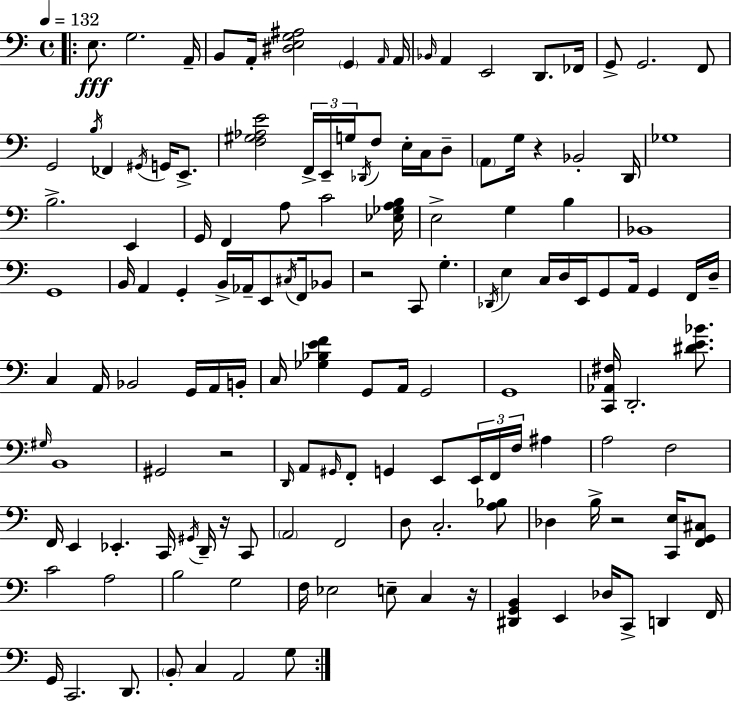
X:1
T:
M:C
L:1/8
Q:1/4=132
K:C clef=bass
|: !fff!E,3/2 G,6 !tenuto!A,,/2 | B,, .A,,/2 [^D,E,G,^A,]4 G,,2 {=A,,/2} =A,,/2 | {_B,,/2} A,,2 E,,4 D,,3/2 _F,,/2 | !accent!G,, G,,6 F,, |
G,,4 {/B,/2} _F,,2 {/^G,,/2} =G,,/2 !accent!E,,3/2 | [F,^G,_A,E]4 (3!accent!F,,/2 !tenuto!E,,/2 =G,/2 {/_D,,/2} F, .E,/2 C,/2 !tenuto!=D, | A,, G,/2 z2 ._B,,4 D,,/2 | _G,8 |
!accent!B,6 E,,2 | G,,/2 F,,2 A, C4 [_E,_G,A,B,]/2 | !accent!E,4 G,2 B,2 | _B,,8 |
G,,8 | B,,/2 A,,2 .G,,2 !accent!B,,/2 !tenuto!_A,,/2 E,, {/^C,/2} F,,/2 _B,, | z4 C,, .G,3 | {/_D,,/2} E,2 C,/2 =D,/2 E,,/2 G,, A,,/2 G,,2 F,,/2 !tenuto!=D,/2 |
C,2 A,,/2 _B,,4 G,,/2 A,,/2 .=B,,/2 | C,/2 [_G,_B,EF]2 =G,, A,,/2 =G,,4 | G,,8 | [C,,_A,,^F,]/2 .D,,6 [^DE_B]3/2 |
{^G,/2} B,,8 | ^G,,4 z4 | {D,,/2} A,, {^G,,/2} .F,, =G,,2 E,, (3E,,/2 F,,/2 F,/2 ^A,2 | A,4 F,4 |
F,,/2 E,,2 ._E,,3 C,,/2 {/^G,,/2} !tenuto!D,,/2 z/2 C,, | A,,4 F,,4 | D, .C,6 [A,_B,] | _D,2 !accent!B,/2 z4 [C,,E,]/2 [F,,G,,^C,] |
C4 A,4 | B,4 G,4 | F,/2 _E,4 !tenuto!=E, C,2 z/2 | [^D,,G,,B,,]2 E,,2 _D,/2 !accent!C,, =D,,2 F,,/2 |
G,,/2 C,,6 D,,3/2 | .B,, C,2 A,,4 G, :|